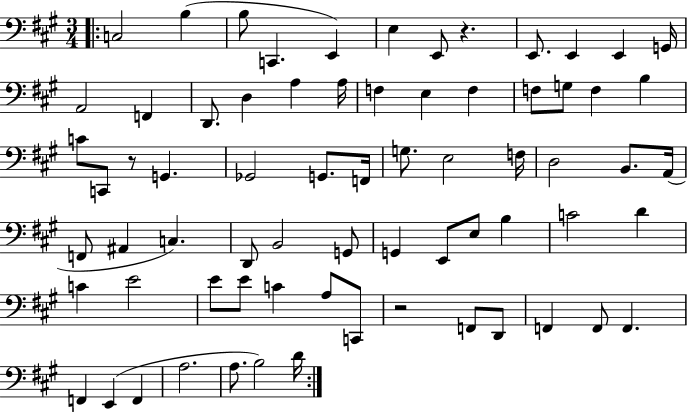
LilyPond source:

{
  \clef bass
  \numericTimeSignature
  \time 3/4
  \key a \major
  \repeat volta 2 { \bar ".|:" c2 b4( | b8 c,4. e,4) | e4 e,8 r4. | e,8. e,4 e,4 g,16 | \break a,2 f,4 | d,8. d4 a4 a16 | f4 e4 f4 | f8 g8 f4 b4 | \break c'8 c,8 r8 g,4. | ges,2 g,8. f,16 | g8. e2 f16 | d2 b,8. a,16( | \break f,8 ais,4 c4.) | d,8 b,2 g,8 | g,4 e,8 e8 b4 | c'2 d'4 | \break c'4 e'2 | e'8 e'8 c'4 a8 c,8 | r2 f,8 d,8 | f,4 f,8 f,4. | \break f,4 e,4( f,4 | a2. | a8. b2) d'16 | }
}